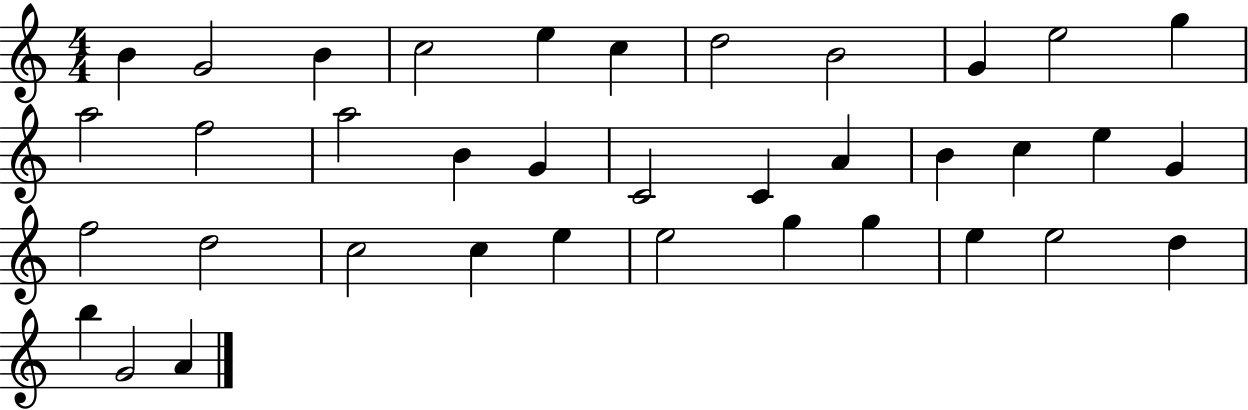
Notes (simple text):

B4/q G4/h B4/q C5/h E5/q C5/q D5/h B4/h G4/q E5/h G5/q A5/h F5/h A5/h B4/q G4/q C4/h C4/q A4/q B4/q C5/q E5/q G4/q F5/h D5/h C5/h C5/q E5/q E5/h G5/q G5/q E5/q E5/h D5/q B5/q G4/h A4/q